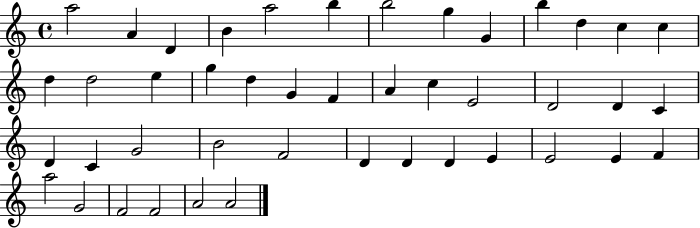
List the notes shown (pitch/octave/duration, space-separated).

A5/h A4/q D4/q B4/q A5/h B5/q B5/h G5/q G4/q B5/q D5/q C5/q C5/q D5/q D5/h E5/q G5/q D5/q G4/q F4/q A4/q C5/q E4/h D4/h D4/q C4/q D4/q C4/q G4/h B4/h F4/h D4/q D4/q D4/q E4/q E4/h E4/q F4/q A5/h G4/h F4/h F4/h A4/h A4/h